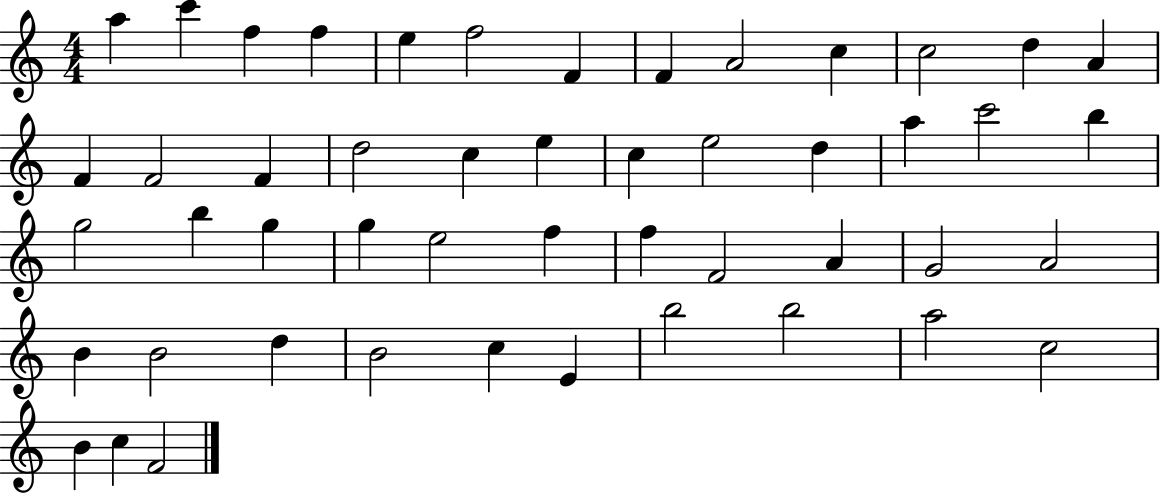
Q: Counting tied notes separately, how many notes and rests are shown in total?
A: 49